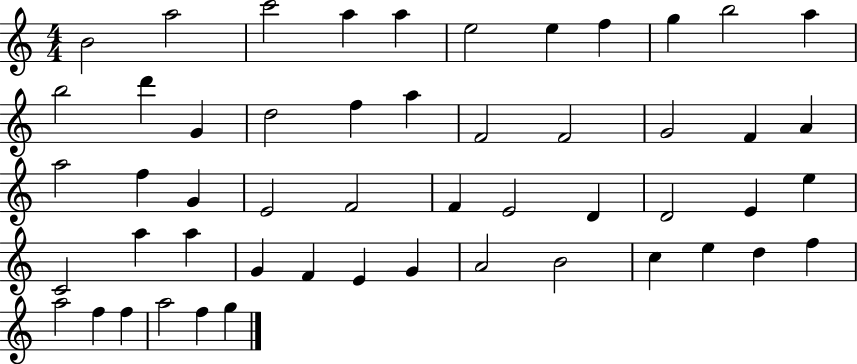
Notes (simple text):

B4/h A5/h C6/h A5/q A5/q E5/h E5/q F5/q G5/q B5/h A5/q B5/h D6/q G4/q D5/h F5/q A5/q F4/h F4/h G4/h F4/q A4/q A5/h F5/q G4/q E4/h F4/h F4/q E4/h D4/q D4/h E4/q E5/q C4/h A5/q A5/q G4/q F4/q E4/q G4/q A4/h B4/h C5/q E5/q D5/q F5/q A5/h F5/q F5/q A5/h F5/q G5/q